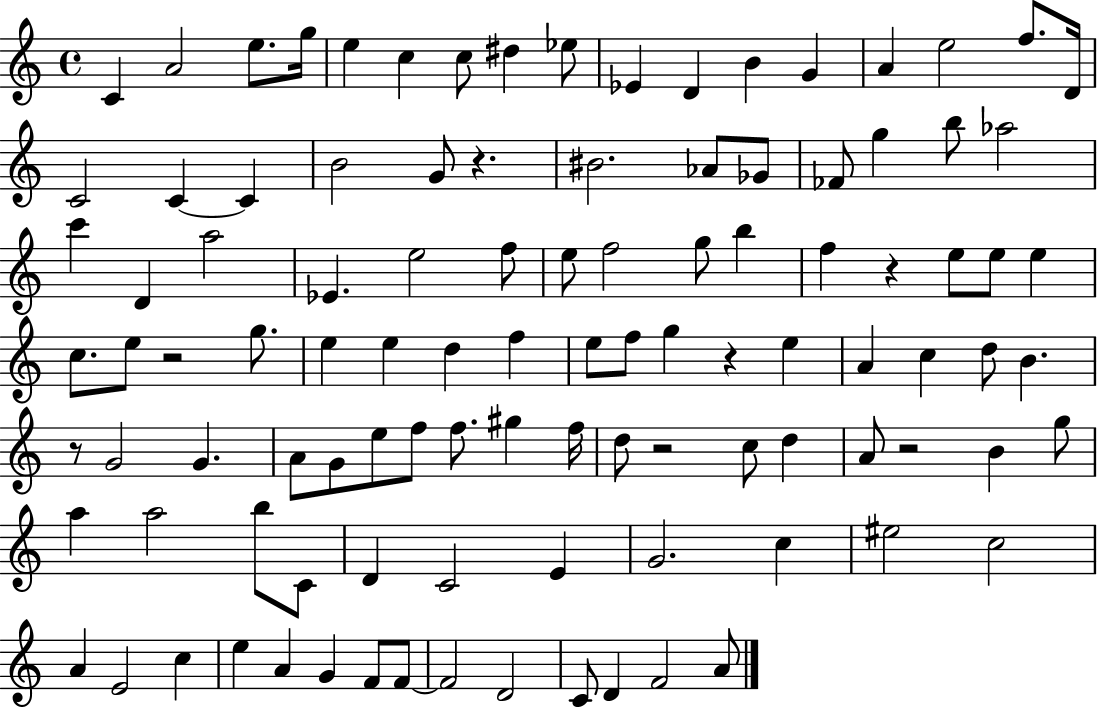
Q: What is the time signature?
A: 4/4